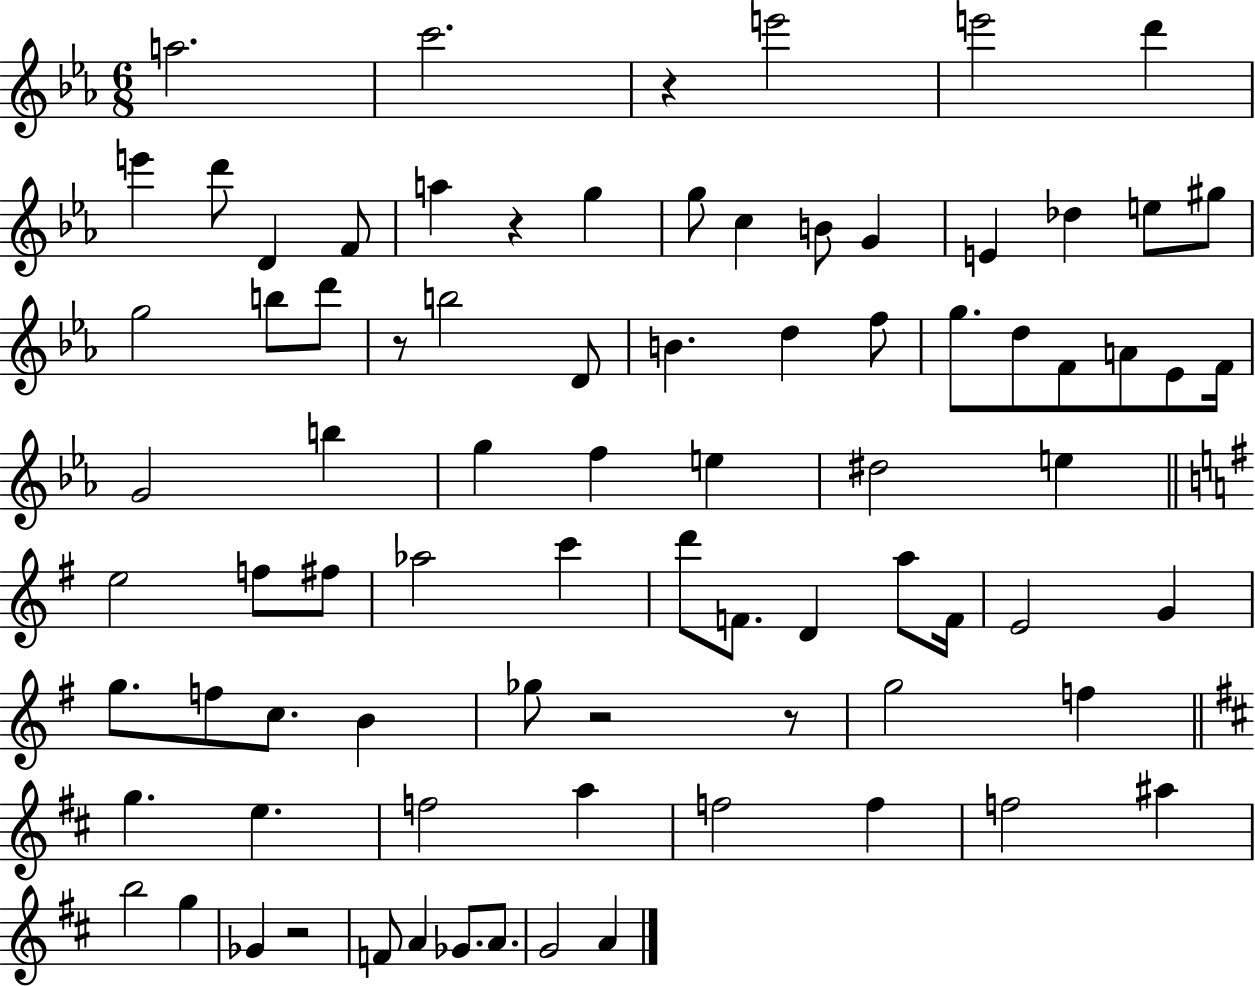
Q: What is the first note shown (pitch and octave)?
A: A5